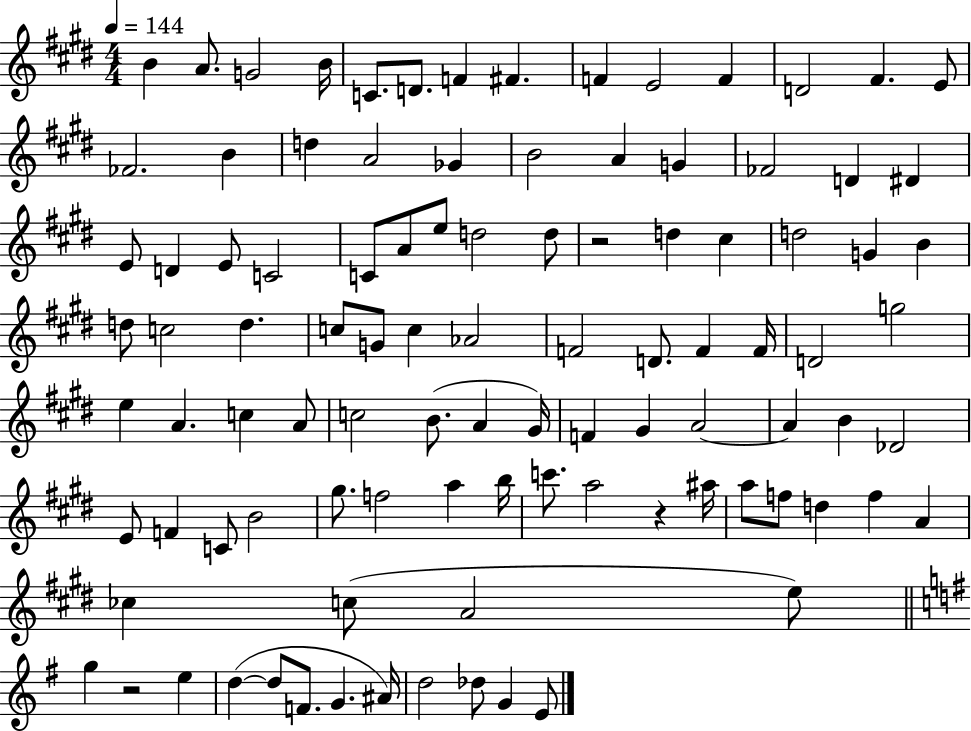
B4/q A4/e. G4/h B4/s C4/e. D4/e. F4/q F#4/q. F4/q E4/h F4/q D4/h F#4/q. E4/e Fb4/h. B4/q D5/q A4/h Gb4/q B4/h A4/q G4/q Fb4/h D4/q D#4/q E4/e D4/q E4/e C4/h C4/e A4/e E5/e D5/h D5/e R/h D5/q C#5/q D5/h G4/q B4/q D5/e C5/h D5/q. C5/e G4/e C5/q Ab4/h F4/h D4/e. F4/q F4/s D4/h G5/h E5/q A4/q. C5/q A4/e C5/h B4/e. A4/q G#4/s F4/q G#4/q A4/h A4/q B4/q Db4/h E4/e F4/q C4/e B4/h G#5/e. F5/h A5/q B5/s C6/e. A5/h R/q A#5/s A5/e F5/e D5/q F5/q A4/q Cb5/q C5/e A4/h E5/e G5/q R/h E5/q D5/q D5/e F4/e. G4/q. A#4/s D5/h Db5/e G4/q E4/e